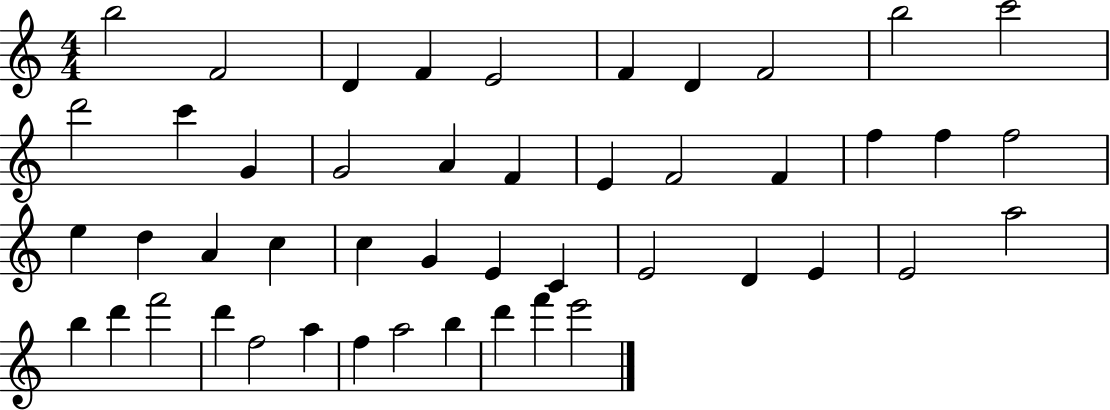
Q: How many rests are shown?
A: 0